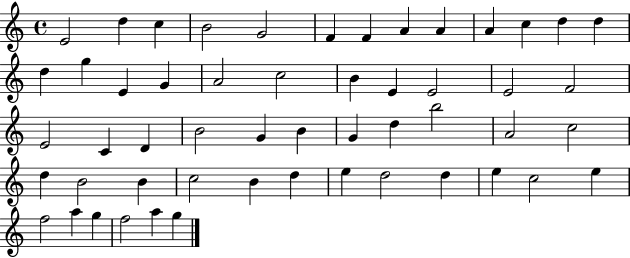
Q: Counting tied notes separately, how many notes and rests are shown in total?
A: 53